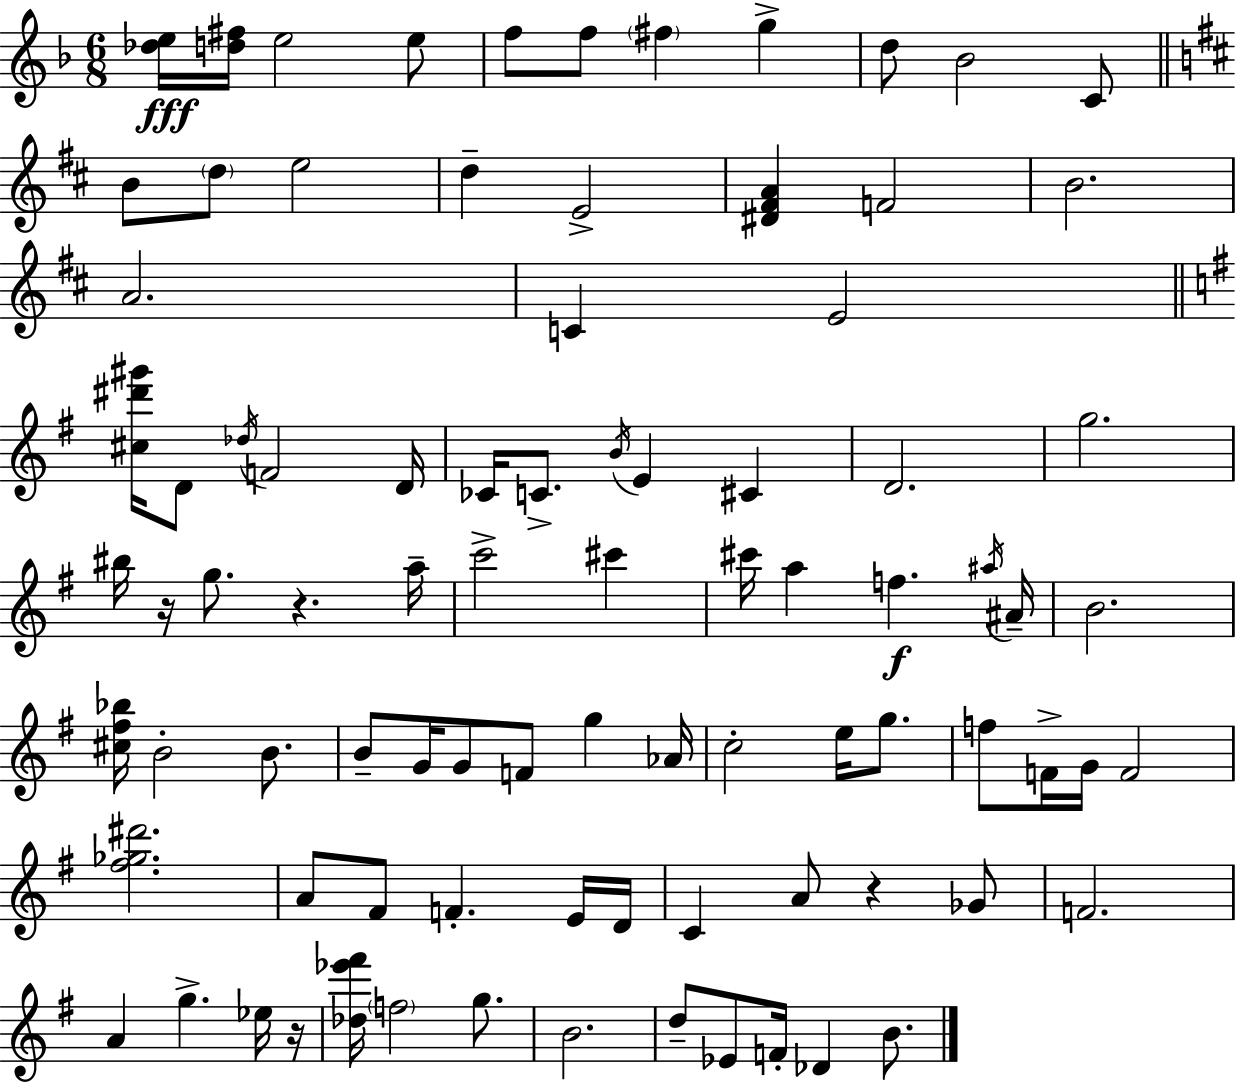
{
  \clef treble
  \numericTimeSignature
  \time 6/8
  \key d \minor
  <des'' e''>16\fff <d'' fis''>16 e''2 e''8 | f''8 f''8 \parenthesize fis''4 g''4-> | d''8 bes'2 c'8 | \bar "||" \break \key d \major b'8 \parenthesize d''8 e''2 | d''4-- e'2-> | <dis' fis' a'>4 f'2 | b'2. | \break a'2. | c'4 e'2 | \bar "||" \break \key e \minor <cis'' dis''' gis'''>16 d'8 \acciaccatura { des''16 } f'2 d'16 | ces'16 c'8.-> \acciaccatura { b'16 } e'4 cis'4 | d'2. | g''2. | \break bis''16 r16 g''8. r4. a''16-- | c'''2-> cis'''4 | cis'''16 a''4 f''4.\f \acciaccatura { ais''16 } ais'16-- | b'2. | \break <cis'' fis'' bes''>16 b'2-. b'8. | b'8-- g'16 g'8 f'8 g''4 aes'16 | c''2-. e''16 g''8. | f''8 f'16-> g'16 f'2 | \break <fis'' ges'' dis'''>2. | a'8 fis'8 f'4.-. e'16 d'16 | c'4 a'8 r4 ges'8 | f'2. | \break a'4 g''4.-> ees''16 r16 | <des'' ees''' fis'''>16 \parenthesize f''2 g''8. | b'2. | d''8-- ees'8 f'16-. des'4 b'8. | \break \bar "|."
}